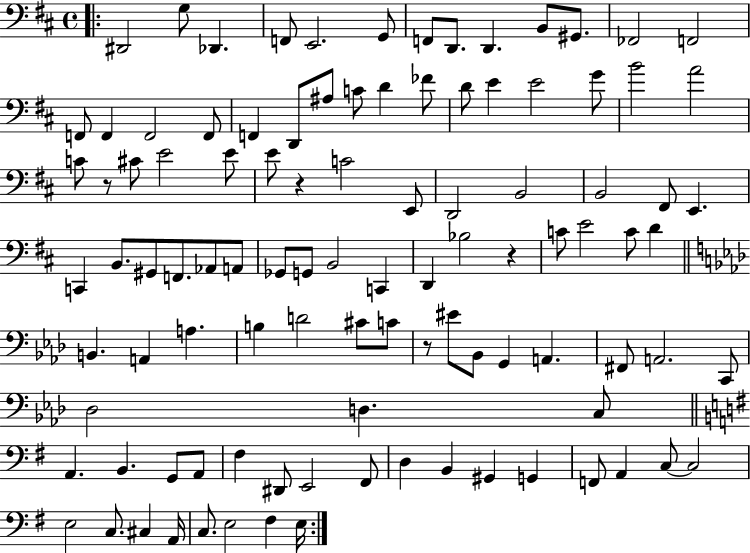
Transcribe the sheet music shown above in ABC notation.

X:1
T:
M:C
L:1/8
K:D clef=bass
|: ^D,,4 G, _D,,3 | =F,, E,,6 G,, | =F,, D,,3/2 D,,3 B,, ^G,,3/2 | _F,,4 =F,,4 |
=F,, =F,,2 =F,,4 =F,, | =F,,2 D,, ^A, =C D2 _F | D E2 E4 G | B4 A4 |
=C z ^C E4 E | E z2 =C4 E,, | D,,4 B,,4 | B,,4 F,, E,,3 |
=C,,2 B,,3/2 ^G,, =F,,3/2 _A,, =A,, | _G,, =G,, B,,4 =C,,2 | D,,2 _B,4 z2 | =C E4 =C D2 ||
K:Fm clef=bass
=B,,3 =A,,2 =A,3 | =B,2 =D4 ^C =C | z ^E B,, G,,2 =A,,3 | ^F,, =A,,6 C,, |
D,4 =D,3 C, ||
K:G clef=bass
A,,3 B,,3 G,, A,, | F,2 ^D,, E,,4 F,, | D,2 B,,2 ^G,,2 =G,,2 | =F,, A,,2 C,- C,4 |
E,4 C,3/2 ^C,2 A,,/2 | C,3/2 E,4 F,2 E,/2 :|